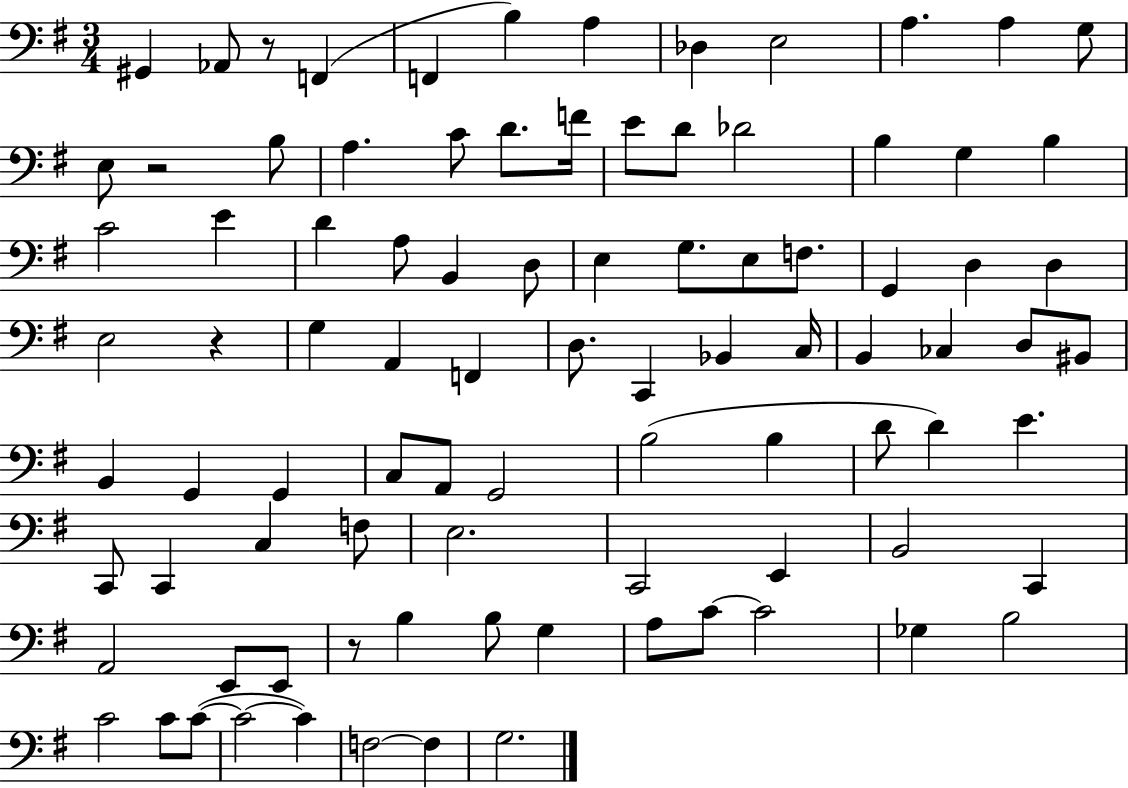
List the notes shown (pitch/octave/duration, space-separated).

G#2/q Ab2/e R/e F2/q F2/q B3/q A3/q Db3/q E3/h A3/q. A3/q G3/e E3/e R/h B3/e A3/q. C4/e D4/e. F4/s E4/e D4/e Db4/h B3/q G3/q B3/q C4/h E4/q D4/q A3/e B2/q D3/e E3/q G3/e. E3/e F3/e. G2/q D3/q D3/q E3/h R/q G3/q A2/q F2/q D3/e. C2/q Bb2/q C3/s B2/q Cb3/q D3/e B#2/e B2/q G2/q G2/q C3/e A2/e G2/h B3/h B3/q D4/e D4/q E4/q. C2/e C2/q C3/q F3/e E3/h. C2/h E2/q B2/h C2/q A2/h E2/e E2/e R/e B3/q B3/e G3/q A3/e C4/e C4/h Gb3/q B3/h C4/h C4/e C4/e C4/h C4/q F3/h F3/q G3/h.